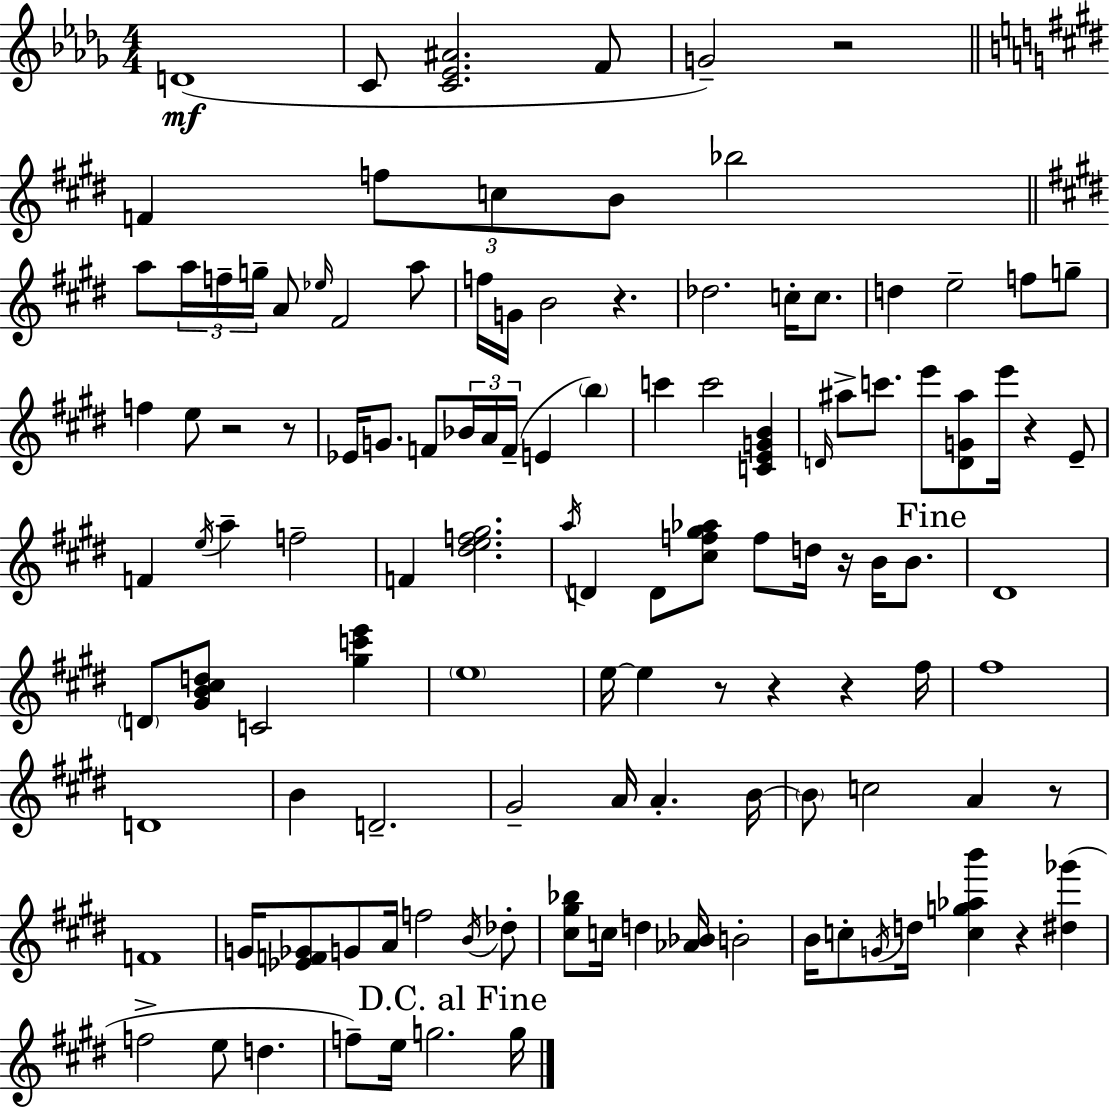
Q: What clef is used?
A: treble